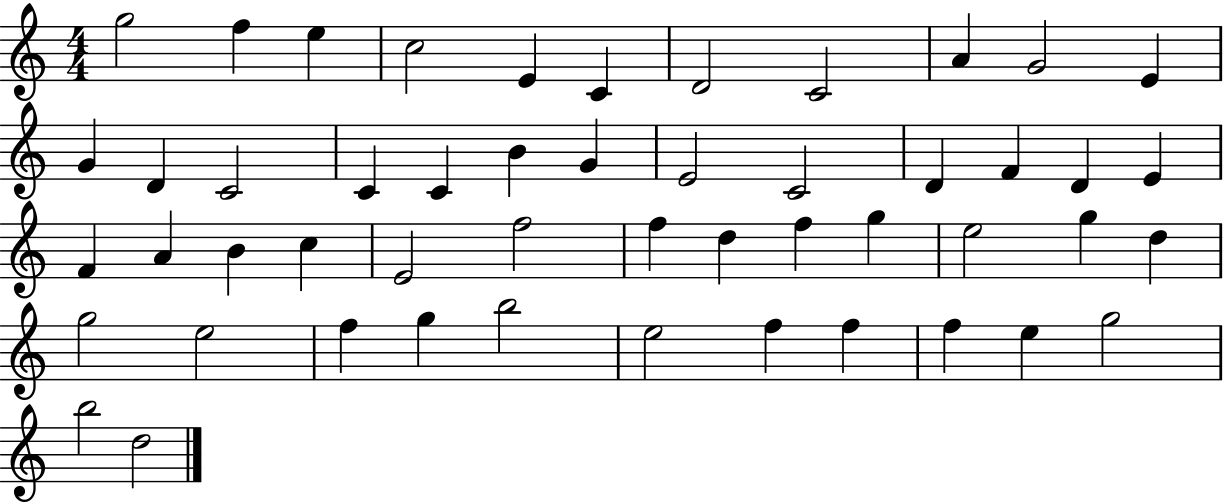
X:1
T:
M:4/4
L:1/8
K:C
g4 f2 e2 | c4 E2 C2 | D4 C4 | A2 G4 E2 |
G2 D2 C4 | C2 C2 B2 G2 | E4 C4 | D2 F2 D2 E2 |
F2 A2 B2 c2 | E4 f4 | f2 d2 f2 g2 | e4 g2 d2 |
g4 e4 | f2 g2 b4 | e4 f2 f2 | f2 e2 g4 |
b4 d4 |]